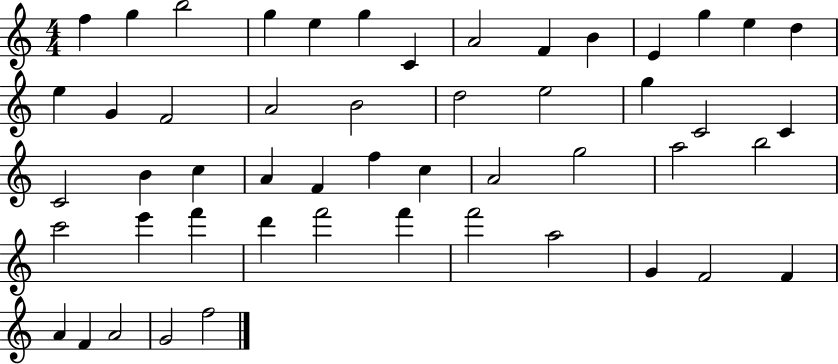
{
  \clef treble
  \numericTimeSignature
  \time 4/4
  \key c \major
  f''4 g''4 b''2 | g''4 e''4 g''4 c'4 | a'2 f'4 b'4 | e'4 g''4 e''4 d''4 | \break e''4 g'4 f'2 | a'2 b'2 | d''2 e''2 | g''4 c'2 c'4 | \break c'2 b'4 c''4 | a'4 f'4 f''4 c''4 | a'2 g''2 | a''2 b''2 | \break c'''2 e'''4 f'''4 | d'''4 f'''2 f'''4 | f'''2 a''2 | g'4 f'2 f'4 | \break a'4 f'4 a'2 | g'2 f''2 | \bar "|."
}